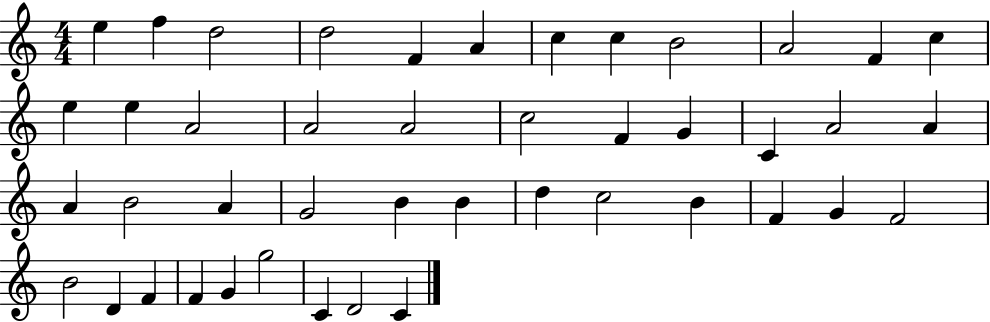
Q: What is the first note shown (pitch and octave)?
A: E5